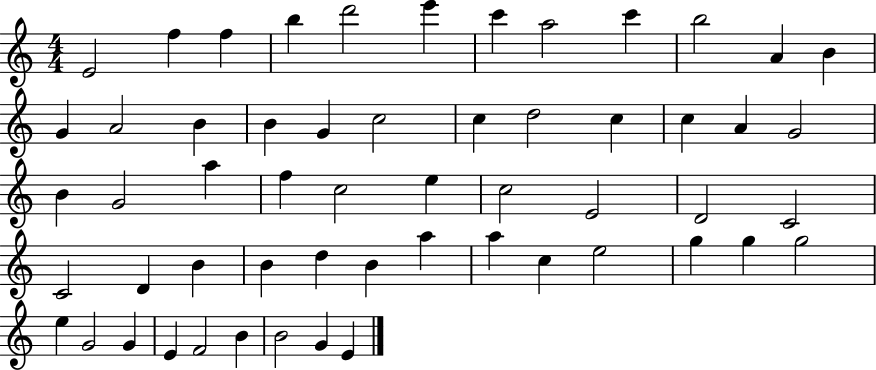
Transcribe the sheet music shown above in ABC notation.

X:1
T:
M:4/4
L:1/8
K:C
E4 f2 f2 | b2 d'4 e'2 | c'2 a4 c'2 | b4 A2 B2 |
G2 A4 B2 | B2 G2 c4 | c2 d4 c2 | c2 A2 G4 |
B2 G4 a2 | f2 c4 e2 | c4 E4 | D4 C4 |
C4 D2 B2 | B2 d2 B2 a2 | a2 c2 e4 | g2 g2 g4 |
e2 G4 G2 | E2 F4 B2 | B4 G2 E2 |]